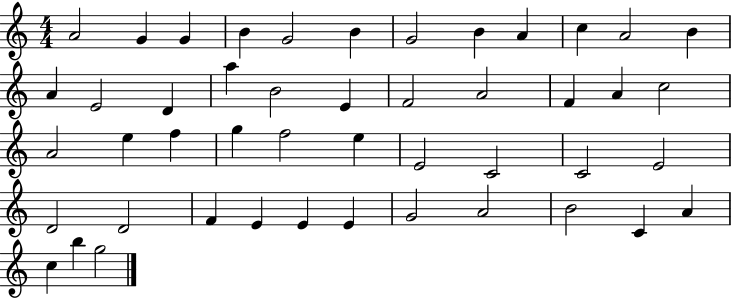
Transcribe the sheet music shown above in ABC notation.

X:1
T:
M:4/4
L:1/8
K:C
A4 G2 G2 | B2 G4 B2 | G4 B2 A2 | c2 A4 B2 |
A2 E4 D2 | a2 B4 E2 | F4 A4 | F2 A2 c4 |
A4 e2 f2 | g2 f4 e2 | E4 C4 | C4 E4 |
D4 D4 | F2 E2 E2 E2 | G4 A4 | B4 C2 A2 |
c2 b2 g4 |]